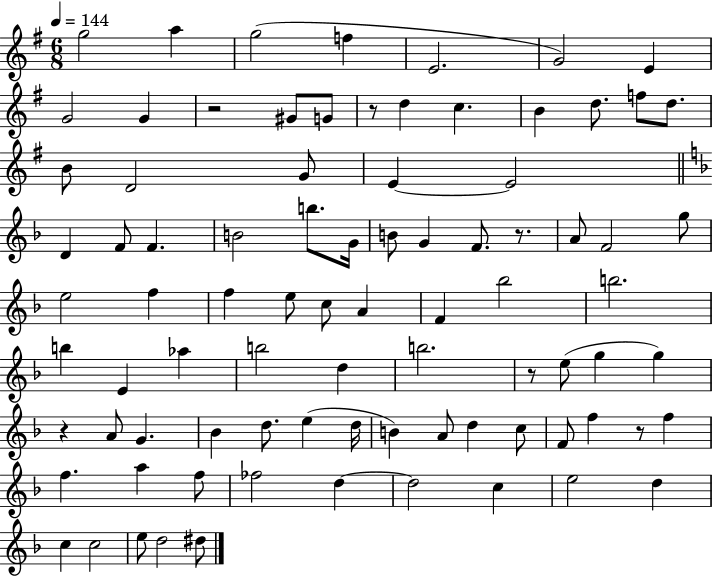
G5/h A5/q G5/h F5/q E4/h. G4/h E4/q G4/h G4/q R/h G#4/e G4/e R/e D5/q C5/q. B4/q D5/e. F5/e D5/e. B4/e D4/h G4/e E4/q E4/h D4/q F4/e F4/q. B4/h B5/e. G4/s B4/e G4/q F4/e. R/e. A4/e F4/h G5/e E5/h F5/q F5/q E5/e C5/e A4/q F4/q Bb5/h B5/h. B5/q E4/q Ab5/q B5/h D5/q B5/h. R/e E5/e G5/q G5/q R/q A4/e G4/q. Bb4/q D5/e. E5/q D5/s B4/q A4/e D5/q C5/e F4/e F5/q R/e F5/q F5/q. A5/q F5/e Fb5/h D5/q D5/h C5/q E5/h D5/q C5/q C5/h E5/e D5/h D#5/e